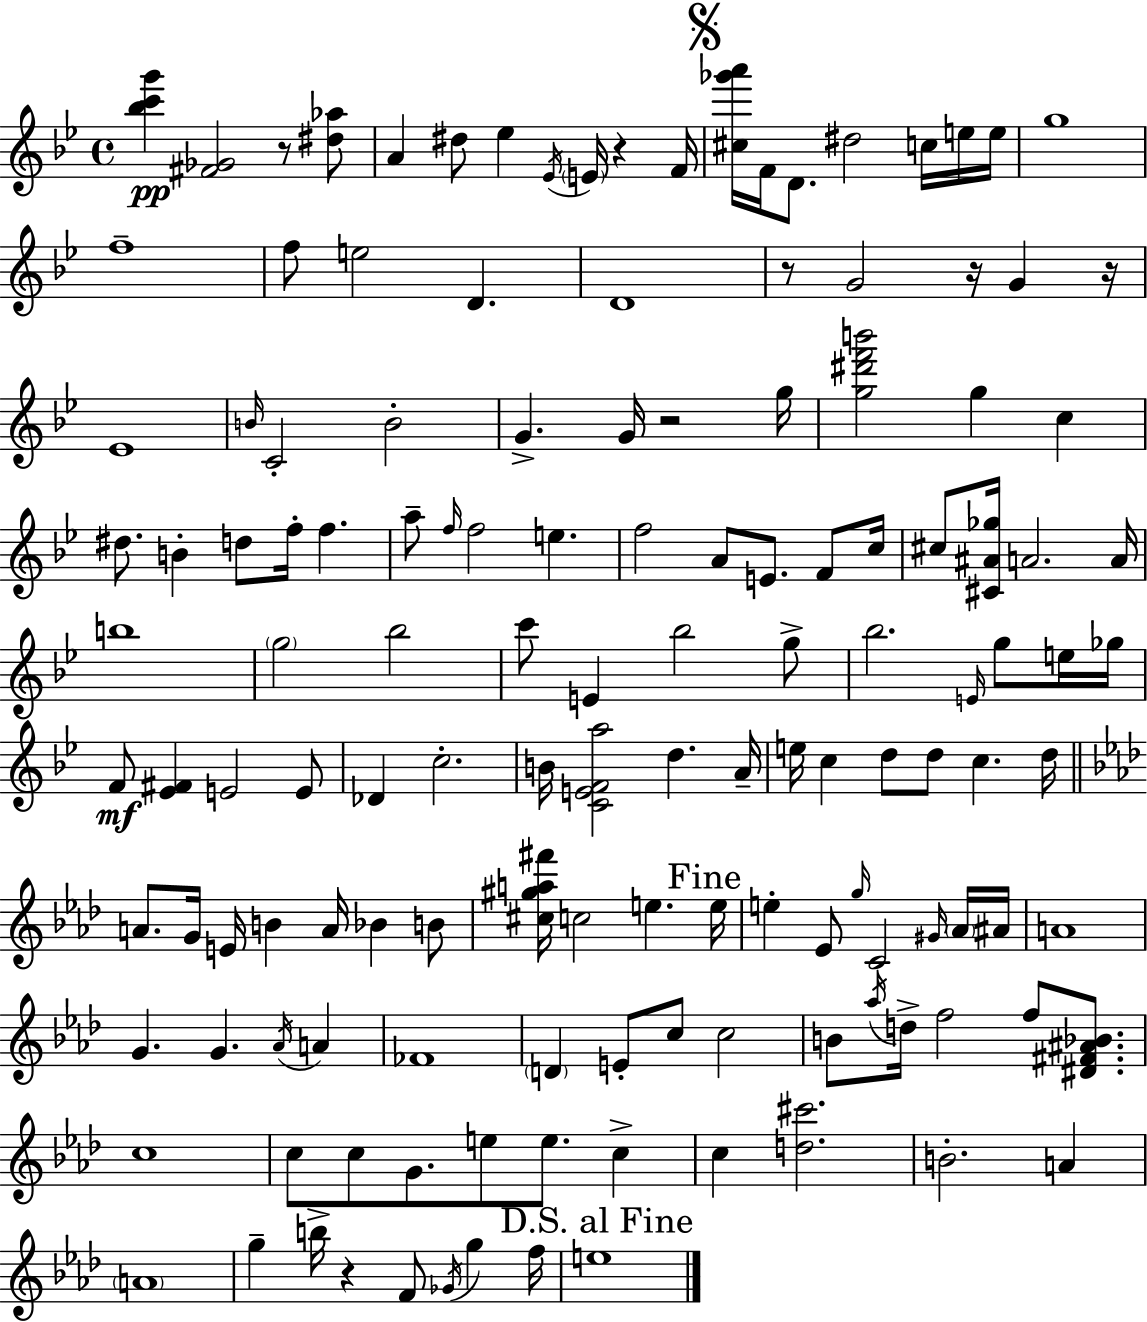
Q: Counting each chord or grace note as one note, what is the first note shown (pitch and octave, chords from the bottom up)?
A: [Bb5,C6,G6]